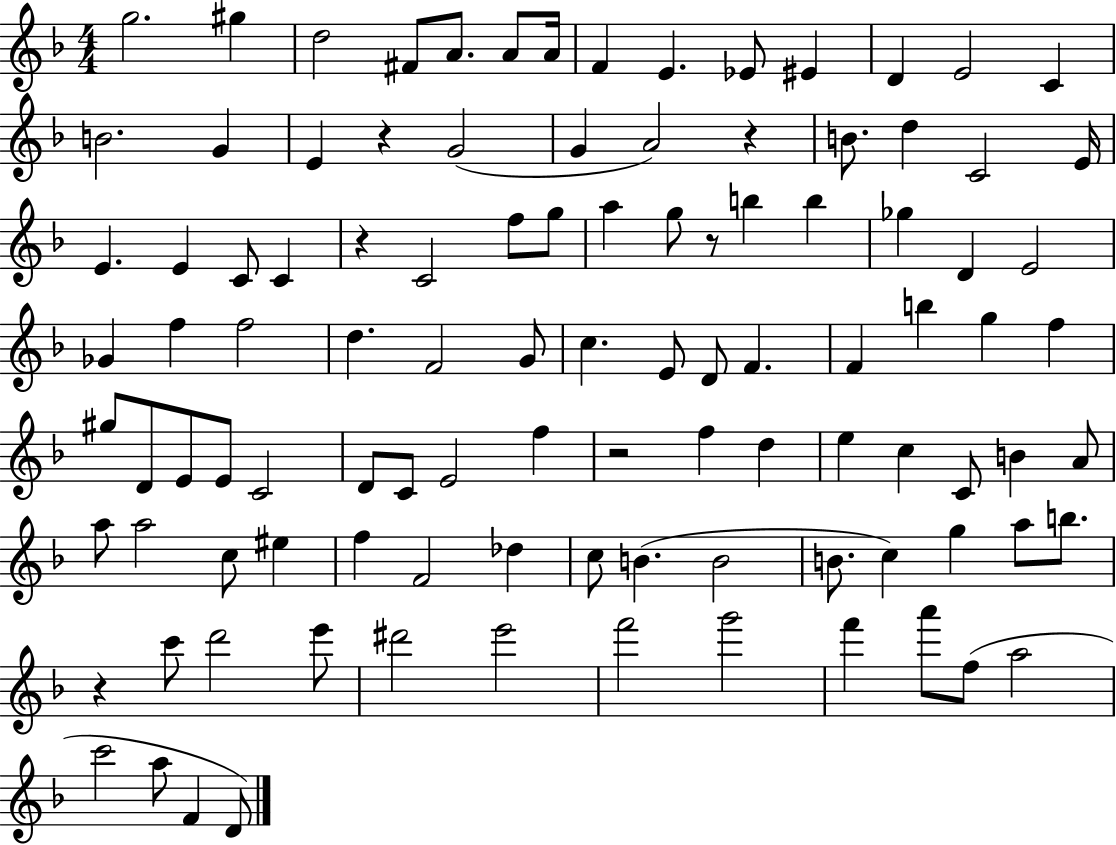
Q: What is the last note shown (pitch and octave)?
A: D4